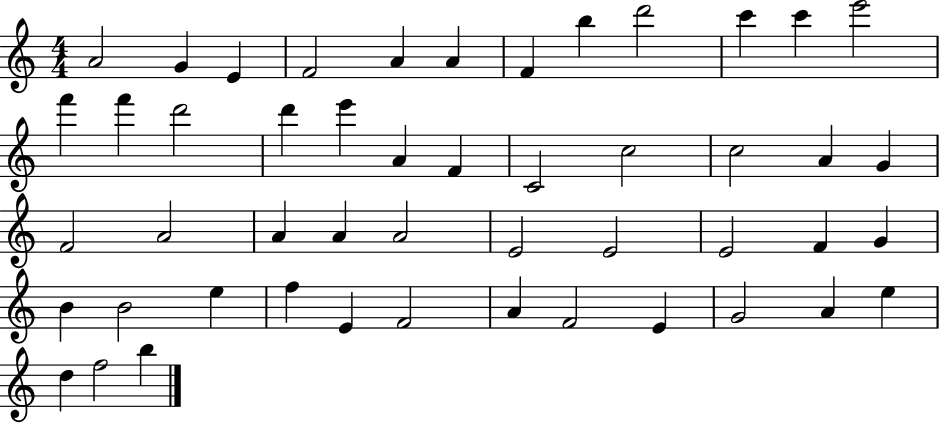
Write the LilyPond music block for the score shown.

{
  \clef treble
  \numericTimeSignature
  \time 4/4
  \key c \major
  a'2 g'4 e'4 | f'2 a'4 a'4 | f'4 b''4 d'''2 | c'''4 c'''4 e'''2 | \break f'''4 f'''4 d'''2 | d'''4 e'''4 a'4 f'4 | c'2 c''2 | c''2 a'4 g'4 | \break f'2 a'2 | a'4 a'4 a'2 | e'2 e'2 | e'2 f'4 g'4 | \break b'4 b'2 e''4 | f''4 e'4 f'2 | a'4 f'2 e'4 | g'2 a'4 e''4 | \break d''4 f''2 b''4 | \bar "|."
}